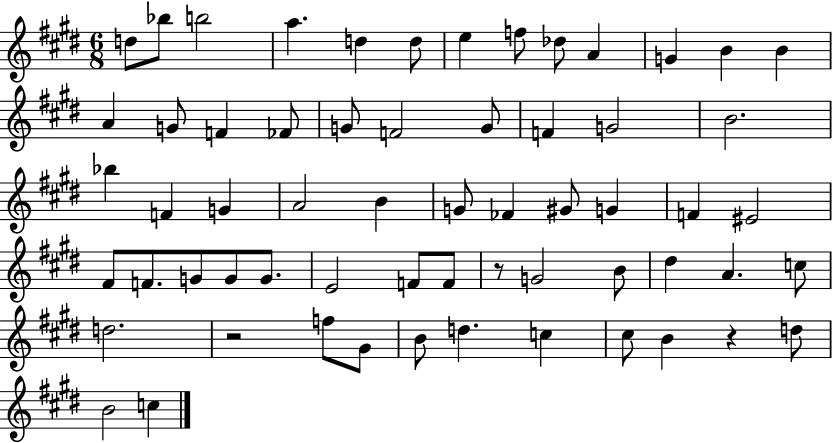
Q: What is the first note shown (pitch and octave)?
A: D5